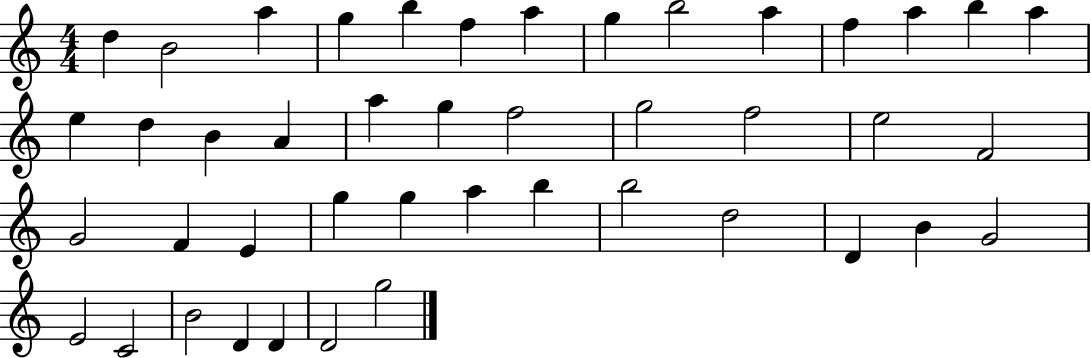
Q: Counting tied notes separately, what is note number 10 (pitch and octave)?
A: A5